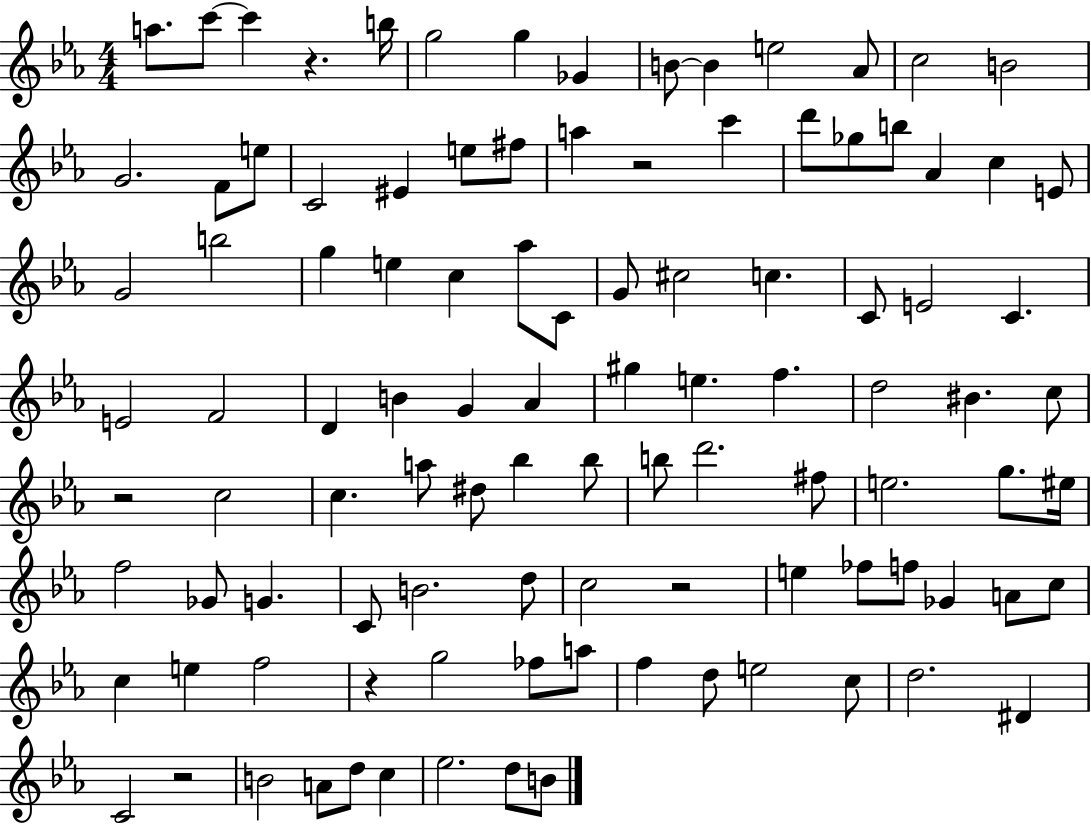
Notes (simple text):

A5/e. C6/e C6/q R/q. B5/s G5/h G5/q Gb4/q B4/e B4/q E5/h Ab4/e C5/h B4/h G4/h. F4/e E5/e C4/h E#4/q E5/e F#5/e A5/q R/h C6/q D6/e Gb5/e B5/e Ab4/q C5/q E4/e G4/h B5/h G5/q E5/q C5/q Ab5/e C4/e G4/e C#5/h C5/q. C4/e E4/h C4/q. E4/h F4/h D4/q B4/q G4/q Ab4/q G#5/q E5/q. F5/q. D5/h B#4/q. C5/e R/h C5/h C5/q. A5/e D#5/e Bb5/q Bb5/e B5/e D6/h. F#5/e E5/h. G5/e. E#5/s F5/h Gb4/e G4/q. C4/e B4/h. D5/e C5/h R/h E5/q Fb5/e F5/e Gb4/q A4/e C5/e C5/q E5/q F5/h R/q G5/h Fb5/e A5/e F5/q D5/e E5/h C5/e D5/h. D#4/q C4/h R/h B4/h A4/e D5/e C5/q Eb5/h. D5/e B4/e